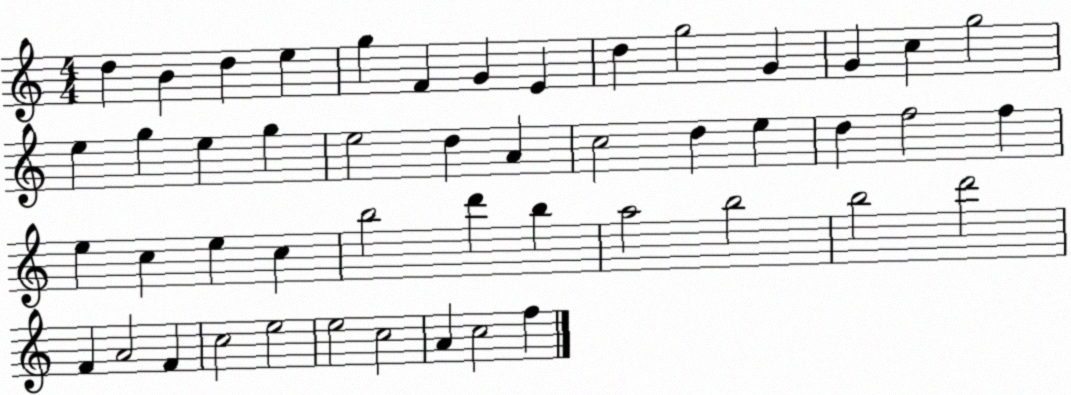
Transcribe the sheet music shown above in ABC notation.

X:1
T:
M:4/4
L:1/8
K:C
d2 B2 d2 e2 | g2 F2 G2 E2 | d2 g4 G2 | G2 c2 g4 |
e2 g2 e2 g2 | e4 d2 A2 | c4 d2 e2 | d2 f4 f2 |
e2 c2 e2 c2 | b4 d'2 b2 | a4 b4 | b4 d'4 |
F2 A4 F2 | c4 e4 | e4 c4 | A2 c4 f2 |]